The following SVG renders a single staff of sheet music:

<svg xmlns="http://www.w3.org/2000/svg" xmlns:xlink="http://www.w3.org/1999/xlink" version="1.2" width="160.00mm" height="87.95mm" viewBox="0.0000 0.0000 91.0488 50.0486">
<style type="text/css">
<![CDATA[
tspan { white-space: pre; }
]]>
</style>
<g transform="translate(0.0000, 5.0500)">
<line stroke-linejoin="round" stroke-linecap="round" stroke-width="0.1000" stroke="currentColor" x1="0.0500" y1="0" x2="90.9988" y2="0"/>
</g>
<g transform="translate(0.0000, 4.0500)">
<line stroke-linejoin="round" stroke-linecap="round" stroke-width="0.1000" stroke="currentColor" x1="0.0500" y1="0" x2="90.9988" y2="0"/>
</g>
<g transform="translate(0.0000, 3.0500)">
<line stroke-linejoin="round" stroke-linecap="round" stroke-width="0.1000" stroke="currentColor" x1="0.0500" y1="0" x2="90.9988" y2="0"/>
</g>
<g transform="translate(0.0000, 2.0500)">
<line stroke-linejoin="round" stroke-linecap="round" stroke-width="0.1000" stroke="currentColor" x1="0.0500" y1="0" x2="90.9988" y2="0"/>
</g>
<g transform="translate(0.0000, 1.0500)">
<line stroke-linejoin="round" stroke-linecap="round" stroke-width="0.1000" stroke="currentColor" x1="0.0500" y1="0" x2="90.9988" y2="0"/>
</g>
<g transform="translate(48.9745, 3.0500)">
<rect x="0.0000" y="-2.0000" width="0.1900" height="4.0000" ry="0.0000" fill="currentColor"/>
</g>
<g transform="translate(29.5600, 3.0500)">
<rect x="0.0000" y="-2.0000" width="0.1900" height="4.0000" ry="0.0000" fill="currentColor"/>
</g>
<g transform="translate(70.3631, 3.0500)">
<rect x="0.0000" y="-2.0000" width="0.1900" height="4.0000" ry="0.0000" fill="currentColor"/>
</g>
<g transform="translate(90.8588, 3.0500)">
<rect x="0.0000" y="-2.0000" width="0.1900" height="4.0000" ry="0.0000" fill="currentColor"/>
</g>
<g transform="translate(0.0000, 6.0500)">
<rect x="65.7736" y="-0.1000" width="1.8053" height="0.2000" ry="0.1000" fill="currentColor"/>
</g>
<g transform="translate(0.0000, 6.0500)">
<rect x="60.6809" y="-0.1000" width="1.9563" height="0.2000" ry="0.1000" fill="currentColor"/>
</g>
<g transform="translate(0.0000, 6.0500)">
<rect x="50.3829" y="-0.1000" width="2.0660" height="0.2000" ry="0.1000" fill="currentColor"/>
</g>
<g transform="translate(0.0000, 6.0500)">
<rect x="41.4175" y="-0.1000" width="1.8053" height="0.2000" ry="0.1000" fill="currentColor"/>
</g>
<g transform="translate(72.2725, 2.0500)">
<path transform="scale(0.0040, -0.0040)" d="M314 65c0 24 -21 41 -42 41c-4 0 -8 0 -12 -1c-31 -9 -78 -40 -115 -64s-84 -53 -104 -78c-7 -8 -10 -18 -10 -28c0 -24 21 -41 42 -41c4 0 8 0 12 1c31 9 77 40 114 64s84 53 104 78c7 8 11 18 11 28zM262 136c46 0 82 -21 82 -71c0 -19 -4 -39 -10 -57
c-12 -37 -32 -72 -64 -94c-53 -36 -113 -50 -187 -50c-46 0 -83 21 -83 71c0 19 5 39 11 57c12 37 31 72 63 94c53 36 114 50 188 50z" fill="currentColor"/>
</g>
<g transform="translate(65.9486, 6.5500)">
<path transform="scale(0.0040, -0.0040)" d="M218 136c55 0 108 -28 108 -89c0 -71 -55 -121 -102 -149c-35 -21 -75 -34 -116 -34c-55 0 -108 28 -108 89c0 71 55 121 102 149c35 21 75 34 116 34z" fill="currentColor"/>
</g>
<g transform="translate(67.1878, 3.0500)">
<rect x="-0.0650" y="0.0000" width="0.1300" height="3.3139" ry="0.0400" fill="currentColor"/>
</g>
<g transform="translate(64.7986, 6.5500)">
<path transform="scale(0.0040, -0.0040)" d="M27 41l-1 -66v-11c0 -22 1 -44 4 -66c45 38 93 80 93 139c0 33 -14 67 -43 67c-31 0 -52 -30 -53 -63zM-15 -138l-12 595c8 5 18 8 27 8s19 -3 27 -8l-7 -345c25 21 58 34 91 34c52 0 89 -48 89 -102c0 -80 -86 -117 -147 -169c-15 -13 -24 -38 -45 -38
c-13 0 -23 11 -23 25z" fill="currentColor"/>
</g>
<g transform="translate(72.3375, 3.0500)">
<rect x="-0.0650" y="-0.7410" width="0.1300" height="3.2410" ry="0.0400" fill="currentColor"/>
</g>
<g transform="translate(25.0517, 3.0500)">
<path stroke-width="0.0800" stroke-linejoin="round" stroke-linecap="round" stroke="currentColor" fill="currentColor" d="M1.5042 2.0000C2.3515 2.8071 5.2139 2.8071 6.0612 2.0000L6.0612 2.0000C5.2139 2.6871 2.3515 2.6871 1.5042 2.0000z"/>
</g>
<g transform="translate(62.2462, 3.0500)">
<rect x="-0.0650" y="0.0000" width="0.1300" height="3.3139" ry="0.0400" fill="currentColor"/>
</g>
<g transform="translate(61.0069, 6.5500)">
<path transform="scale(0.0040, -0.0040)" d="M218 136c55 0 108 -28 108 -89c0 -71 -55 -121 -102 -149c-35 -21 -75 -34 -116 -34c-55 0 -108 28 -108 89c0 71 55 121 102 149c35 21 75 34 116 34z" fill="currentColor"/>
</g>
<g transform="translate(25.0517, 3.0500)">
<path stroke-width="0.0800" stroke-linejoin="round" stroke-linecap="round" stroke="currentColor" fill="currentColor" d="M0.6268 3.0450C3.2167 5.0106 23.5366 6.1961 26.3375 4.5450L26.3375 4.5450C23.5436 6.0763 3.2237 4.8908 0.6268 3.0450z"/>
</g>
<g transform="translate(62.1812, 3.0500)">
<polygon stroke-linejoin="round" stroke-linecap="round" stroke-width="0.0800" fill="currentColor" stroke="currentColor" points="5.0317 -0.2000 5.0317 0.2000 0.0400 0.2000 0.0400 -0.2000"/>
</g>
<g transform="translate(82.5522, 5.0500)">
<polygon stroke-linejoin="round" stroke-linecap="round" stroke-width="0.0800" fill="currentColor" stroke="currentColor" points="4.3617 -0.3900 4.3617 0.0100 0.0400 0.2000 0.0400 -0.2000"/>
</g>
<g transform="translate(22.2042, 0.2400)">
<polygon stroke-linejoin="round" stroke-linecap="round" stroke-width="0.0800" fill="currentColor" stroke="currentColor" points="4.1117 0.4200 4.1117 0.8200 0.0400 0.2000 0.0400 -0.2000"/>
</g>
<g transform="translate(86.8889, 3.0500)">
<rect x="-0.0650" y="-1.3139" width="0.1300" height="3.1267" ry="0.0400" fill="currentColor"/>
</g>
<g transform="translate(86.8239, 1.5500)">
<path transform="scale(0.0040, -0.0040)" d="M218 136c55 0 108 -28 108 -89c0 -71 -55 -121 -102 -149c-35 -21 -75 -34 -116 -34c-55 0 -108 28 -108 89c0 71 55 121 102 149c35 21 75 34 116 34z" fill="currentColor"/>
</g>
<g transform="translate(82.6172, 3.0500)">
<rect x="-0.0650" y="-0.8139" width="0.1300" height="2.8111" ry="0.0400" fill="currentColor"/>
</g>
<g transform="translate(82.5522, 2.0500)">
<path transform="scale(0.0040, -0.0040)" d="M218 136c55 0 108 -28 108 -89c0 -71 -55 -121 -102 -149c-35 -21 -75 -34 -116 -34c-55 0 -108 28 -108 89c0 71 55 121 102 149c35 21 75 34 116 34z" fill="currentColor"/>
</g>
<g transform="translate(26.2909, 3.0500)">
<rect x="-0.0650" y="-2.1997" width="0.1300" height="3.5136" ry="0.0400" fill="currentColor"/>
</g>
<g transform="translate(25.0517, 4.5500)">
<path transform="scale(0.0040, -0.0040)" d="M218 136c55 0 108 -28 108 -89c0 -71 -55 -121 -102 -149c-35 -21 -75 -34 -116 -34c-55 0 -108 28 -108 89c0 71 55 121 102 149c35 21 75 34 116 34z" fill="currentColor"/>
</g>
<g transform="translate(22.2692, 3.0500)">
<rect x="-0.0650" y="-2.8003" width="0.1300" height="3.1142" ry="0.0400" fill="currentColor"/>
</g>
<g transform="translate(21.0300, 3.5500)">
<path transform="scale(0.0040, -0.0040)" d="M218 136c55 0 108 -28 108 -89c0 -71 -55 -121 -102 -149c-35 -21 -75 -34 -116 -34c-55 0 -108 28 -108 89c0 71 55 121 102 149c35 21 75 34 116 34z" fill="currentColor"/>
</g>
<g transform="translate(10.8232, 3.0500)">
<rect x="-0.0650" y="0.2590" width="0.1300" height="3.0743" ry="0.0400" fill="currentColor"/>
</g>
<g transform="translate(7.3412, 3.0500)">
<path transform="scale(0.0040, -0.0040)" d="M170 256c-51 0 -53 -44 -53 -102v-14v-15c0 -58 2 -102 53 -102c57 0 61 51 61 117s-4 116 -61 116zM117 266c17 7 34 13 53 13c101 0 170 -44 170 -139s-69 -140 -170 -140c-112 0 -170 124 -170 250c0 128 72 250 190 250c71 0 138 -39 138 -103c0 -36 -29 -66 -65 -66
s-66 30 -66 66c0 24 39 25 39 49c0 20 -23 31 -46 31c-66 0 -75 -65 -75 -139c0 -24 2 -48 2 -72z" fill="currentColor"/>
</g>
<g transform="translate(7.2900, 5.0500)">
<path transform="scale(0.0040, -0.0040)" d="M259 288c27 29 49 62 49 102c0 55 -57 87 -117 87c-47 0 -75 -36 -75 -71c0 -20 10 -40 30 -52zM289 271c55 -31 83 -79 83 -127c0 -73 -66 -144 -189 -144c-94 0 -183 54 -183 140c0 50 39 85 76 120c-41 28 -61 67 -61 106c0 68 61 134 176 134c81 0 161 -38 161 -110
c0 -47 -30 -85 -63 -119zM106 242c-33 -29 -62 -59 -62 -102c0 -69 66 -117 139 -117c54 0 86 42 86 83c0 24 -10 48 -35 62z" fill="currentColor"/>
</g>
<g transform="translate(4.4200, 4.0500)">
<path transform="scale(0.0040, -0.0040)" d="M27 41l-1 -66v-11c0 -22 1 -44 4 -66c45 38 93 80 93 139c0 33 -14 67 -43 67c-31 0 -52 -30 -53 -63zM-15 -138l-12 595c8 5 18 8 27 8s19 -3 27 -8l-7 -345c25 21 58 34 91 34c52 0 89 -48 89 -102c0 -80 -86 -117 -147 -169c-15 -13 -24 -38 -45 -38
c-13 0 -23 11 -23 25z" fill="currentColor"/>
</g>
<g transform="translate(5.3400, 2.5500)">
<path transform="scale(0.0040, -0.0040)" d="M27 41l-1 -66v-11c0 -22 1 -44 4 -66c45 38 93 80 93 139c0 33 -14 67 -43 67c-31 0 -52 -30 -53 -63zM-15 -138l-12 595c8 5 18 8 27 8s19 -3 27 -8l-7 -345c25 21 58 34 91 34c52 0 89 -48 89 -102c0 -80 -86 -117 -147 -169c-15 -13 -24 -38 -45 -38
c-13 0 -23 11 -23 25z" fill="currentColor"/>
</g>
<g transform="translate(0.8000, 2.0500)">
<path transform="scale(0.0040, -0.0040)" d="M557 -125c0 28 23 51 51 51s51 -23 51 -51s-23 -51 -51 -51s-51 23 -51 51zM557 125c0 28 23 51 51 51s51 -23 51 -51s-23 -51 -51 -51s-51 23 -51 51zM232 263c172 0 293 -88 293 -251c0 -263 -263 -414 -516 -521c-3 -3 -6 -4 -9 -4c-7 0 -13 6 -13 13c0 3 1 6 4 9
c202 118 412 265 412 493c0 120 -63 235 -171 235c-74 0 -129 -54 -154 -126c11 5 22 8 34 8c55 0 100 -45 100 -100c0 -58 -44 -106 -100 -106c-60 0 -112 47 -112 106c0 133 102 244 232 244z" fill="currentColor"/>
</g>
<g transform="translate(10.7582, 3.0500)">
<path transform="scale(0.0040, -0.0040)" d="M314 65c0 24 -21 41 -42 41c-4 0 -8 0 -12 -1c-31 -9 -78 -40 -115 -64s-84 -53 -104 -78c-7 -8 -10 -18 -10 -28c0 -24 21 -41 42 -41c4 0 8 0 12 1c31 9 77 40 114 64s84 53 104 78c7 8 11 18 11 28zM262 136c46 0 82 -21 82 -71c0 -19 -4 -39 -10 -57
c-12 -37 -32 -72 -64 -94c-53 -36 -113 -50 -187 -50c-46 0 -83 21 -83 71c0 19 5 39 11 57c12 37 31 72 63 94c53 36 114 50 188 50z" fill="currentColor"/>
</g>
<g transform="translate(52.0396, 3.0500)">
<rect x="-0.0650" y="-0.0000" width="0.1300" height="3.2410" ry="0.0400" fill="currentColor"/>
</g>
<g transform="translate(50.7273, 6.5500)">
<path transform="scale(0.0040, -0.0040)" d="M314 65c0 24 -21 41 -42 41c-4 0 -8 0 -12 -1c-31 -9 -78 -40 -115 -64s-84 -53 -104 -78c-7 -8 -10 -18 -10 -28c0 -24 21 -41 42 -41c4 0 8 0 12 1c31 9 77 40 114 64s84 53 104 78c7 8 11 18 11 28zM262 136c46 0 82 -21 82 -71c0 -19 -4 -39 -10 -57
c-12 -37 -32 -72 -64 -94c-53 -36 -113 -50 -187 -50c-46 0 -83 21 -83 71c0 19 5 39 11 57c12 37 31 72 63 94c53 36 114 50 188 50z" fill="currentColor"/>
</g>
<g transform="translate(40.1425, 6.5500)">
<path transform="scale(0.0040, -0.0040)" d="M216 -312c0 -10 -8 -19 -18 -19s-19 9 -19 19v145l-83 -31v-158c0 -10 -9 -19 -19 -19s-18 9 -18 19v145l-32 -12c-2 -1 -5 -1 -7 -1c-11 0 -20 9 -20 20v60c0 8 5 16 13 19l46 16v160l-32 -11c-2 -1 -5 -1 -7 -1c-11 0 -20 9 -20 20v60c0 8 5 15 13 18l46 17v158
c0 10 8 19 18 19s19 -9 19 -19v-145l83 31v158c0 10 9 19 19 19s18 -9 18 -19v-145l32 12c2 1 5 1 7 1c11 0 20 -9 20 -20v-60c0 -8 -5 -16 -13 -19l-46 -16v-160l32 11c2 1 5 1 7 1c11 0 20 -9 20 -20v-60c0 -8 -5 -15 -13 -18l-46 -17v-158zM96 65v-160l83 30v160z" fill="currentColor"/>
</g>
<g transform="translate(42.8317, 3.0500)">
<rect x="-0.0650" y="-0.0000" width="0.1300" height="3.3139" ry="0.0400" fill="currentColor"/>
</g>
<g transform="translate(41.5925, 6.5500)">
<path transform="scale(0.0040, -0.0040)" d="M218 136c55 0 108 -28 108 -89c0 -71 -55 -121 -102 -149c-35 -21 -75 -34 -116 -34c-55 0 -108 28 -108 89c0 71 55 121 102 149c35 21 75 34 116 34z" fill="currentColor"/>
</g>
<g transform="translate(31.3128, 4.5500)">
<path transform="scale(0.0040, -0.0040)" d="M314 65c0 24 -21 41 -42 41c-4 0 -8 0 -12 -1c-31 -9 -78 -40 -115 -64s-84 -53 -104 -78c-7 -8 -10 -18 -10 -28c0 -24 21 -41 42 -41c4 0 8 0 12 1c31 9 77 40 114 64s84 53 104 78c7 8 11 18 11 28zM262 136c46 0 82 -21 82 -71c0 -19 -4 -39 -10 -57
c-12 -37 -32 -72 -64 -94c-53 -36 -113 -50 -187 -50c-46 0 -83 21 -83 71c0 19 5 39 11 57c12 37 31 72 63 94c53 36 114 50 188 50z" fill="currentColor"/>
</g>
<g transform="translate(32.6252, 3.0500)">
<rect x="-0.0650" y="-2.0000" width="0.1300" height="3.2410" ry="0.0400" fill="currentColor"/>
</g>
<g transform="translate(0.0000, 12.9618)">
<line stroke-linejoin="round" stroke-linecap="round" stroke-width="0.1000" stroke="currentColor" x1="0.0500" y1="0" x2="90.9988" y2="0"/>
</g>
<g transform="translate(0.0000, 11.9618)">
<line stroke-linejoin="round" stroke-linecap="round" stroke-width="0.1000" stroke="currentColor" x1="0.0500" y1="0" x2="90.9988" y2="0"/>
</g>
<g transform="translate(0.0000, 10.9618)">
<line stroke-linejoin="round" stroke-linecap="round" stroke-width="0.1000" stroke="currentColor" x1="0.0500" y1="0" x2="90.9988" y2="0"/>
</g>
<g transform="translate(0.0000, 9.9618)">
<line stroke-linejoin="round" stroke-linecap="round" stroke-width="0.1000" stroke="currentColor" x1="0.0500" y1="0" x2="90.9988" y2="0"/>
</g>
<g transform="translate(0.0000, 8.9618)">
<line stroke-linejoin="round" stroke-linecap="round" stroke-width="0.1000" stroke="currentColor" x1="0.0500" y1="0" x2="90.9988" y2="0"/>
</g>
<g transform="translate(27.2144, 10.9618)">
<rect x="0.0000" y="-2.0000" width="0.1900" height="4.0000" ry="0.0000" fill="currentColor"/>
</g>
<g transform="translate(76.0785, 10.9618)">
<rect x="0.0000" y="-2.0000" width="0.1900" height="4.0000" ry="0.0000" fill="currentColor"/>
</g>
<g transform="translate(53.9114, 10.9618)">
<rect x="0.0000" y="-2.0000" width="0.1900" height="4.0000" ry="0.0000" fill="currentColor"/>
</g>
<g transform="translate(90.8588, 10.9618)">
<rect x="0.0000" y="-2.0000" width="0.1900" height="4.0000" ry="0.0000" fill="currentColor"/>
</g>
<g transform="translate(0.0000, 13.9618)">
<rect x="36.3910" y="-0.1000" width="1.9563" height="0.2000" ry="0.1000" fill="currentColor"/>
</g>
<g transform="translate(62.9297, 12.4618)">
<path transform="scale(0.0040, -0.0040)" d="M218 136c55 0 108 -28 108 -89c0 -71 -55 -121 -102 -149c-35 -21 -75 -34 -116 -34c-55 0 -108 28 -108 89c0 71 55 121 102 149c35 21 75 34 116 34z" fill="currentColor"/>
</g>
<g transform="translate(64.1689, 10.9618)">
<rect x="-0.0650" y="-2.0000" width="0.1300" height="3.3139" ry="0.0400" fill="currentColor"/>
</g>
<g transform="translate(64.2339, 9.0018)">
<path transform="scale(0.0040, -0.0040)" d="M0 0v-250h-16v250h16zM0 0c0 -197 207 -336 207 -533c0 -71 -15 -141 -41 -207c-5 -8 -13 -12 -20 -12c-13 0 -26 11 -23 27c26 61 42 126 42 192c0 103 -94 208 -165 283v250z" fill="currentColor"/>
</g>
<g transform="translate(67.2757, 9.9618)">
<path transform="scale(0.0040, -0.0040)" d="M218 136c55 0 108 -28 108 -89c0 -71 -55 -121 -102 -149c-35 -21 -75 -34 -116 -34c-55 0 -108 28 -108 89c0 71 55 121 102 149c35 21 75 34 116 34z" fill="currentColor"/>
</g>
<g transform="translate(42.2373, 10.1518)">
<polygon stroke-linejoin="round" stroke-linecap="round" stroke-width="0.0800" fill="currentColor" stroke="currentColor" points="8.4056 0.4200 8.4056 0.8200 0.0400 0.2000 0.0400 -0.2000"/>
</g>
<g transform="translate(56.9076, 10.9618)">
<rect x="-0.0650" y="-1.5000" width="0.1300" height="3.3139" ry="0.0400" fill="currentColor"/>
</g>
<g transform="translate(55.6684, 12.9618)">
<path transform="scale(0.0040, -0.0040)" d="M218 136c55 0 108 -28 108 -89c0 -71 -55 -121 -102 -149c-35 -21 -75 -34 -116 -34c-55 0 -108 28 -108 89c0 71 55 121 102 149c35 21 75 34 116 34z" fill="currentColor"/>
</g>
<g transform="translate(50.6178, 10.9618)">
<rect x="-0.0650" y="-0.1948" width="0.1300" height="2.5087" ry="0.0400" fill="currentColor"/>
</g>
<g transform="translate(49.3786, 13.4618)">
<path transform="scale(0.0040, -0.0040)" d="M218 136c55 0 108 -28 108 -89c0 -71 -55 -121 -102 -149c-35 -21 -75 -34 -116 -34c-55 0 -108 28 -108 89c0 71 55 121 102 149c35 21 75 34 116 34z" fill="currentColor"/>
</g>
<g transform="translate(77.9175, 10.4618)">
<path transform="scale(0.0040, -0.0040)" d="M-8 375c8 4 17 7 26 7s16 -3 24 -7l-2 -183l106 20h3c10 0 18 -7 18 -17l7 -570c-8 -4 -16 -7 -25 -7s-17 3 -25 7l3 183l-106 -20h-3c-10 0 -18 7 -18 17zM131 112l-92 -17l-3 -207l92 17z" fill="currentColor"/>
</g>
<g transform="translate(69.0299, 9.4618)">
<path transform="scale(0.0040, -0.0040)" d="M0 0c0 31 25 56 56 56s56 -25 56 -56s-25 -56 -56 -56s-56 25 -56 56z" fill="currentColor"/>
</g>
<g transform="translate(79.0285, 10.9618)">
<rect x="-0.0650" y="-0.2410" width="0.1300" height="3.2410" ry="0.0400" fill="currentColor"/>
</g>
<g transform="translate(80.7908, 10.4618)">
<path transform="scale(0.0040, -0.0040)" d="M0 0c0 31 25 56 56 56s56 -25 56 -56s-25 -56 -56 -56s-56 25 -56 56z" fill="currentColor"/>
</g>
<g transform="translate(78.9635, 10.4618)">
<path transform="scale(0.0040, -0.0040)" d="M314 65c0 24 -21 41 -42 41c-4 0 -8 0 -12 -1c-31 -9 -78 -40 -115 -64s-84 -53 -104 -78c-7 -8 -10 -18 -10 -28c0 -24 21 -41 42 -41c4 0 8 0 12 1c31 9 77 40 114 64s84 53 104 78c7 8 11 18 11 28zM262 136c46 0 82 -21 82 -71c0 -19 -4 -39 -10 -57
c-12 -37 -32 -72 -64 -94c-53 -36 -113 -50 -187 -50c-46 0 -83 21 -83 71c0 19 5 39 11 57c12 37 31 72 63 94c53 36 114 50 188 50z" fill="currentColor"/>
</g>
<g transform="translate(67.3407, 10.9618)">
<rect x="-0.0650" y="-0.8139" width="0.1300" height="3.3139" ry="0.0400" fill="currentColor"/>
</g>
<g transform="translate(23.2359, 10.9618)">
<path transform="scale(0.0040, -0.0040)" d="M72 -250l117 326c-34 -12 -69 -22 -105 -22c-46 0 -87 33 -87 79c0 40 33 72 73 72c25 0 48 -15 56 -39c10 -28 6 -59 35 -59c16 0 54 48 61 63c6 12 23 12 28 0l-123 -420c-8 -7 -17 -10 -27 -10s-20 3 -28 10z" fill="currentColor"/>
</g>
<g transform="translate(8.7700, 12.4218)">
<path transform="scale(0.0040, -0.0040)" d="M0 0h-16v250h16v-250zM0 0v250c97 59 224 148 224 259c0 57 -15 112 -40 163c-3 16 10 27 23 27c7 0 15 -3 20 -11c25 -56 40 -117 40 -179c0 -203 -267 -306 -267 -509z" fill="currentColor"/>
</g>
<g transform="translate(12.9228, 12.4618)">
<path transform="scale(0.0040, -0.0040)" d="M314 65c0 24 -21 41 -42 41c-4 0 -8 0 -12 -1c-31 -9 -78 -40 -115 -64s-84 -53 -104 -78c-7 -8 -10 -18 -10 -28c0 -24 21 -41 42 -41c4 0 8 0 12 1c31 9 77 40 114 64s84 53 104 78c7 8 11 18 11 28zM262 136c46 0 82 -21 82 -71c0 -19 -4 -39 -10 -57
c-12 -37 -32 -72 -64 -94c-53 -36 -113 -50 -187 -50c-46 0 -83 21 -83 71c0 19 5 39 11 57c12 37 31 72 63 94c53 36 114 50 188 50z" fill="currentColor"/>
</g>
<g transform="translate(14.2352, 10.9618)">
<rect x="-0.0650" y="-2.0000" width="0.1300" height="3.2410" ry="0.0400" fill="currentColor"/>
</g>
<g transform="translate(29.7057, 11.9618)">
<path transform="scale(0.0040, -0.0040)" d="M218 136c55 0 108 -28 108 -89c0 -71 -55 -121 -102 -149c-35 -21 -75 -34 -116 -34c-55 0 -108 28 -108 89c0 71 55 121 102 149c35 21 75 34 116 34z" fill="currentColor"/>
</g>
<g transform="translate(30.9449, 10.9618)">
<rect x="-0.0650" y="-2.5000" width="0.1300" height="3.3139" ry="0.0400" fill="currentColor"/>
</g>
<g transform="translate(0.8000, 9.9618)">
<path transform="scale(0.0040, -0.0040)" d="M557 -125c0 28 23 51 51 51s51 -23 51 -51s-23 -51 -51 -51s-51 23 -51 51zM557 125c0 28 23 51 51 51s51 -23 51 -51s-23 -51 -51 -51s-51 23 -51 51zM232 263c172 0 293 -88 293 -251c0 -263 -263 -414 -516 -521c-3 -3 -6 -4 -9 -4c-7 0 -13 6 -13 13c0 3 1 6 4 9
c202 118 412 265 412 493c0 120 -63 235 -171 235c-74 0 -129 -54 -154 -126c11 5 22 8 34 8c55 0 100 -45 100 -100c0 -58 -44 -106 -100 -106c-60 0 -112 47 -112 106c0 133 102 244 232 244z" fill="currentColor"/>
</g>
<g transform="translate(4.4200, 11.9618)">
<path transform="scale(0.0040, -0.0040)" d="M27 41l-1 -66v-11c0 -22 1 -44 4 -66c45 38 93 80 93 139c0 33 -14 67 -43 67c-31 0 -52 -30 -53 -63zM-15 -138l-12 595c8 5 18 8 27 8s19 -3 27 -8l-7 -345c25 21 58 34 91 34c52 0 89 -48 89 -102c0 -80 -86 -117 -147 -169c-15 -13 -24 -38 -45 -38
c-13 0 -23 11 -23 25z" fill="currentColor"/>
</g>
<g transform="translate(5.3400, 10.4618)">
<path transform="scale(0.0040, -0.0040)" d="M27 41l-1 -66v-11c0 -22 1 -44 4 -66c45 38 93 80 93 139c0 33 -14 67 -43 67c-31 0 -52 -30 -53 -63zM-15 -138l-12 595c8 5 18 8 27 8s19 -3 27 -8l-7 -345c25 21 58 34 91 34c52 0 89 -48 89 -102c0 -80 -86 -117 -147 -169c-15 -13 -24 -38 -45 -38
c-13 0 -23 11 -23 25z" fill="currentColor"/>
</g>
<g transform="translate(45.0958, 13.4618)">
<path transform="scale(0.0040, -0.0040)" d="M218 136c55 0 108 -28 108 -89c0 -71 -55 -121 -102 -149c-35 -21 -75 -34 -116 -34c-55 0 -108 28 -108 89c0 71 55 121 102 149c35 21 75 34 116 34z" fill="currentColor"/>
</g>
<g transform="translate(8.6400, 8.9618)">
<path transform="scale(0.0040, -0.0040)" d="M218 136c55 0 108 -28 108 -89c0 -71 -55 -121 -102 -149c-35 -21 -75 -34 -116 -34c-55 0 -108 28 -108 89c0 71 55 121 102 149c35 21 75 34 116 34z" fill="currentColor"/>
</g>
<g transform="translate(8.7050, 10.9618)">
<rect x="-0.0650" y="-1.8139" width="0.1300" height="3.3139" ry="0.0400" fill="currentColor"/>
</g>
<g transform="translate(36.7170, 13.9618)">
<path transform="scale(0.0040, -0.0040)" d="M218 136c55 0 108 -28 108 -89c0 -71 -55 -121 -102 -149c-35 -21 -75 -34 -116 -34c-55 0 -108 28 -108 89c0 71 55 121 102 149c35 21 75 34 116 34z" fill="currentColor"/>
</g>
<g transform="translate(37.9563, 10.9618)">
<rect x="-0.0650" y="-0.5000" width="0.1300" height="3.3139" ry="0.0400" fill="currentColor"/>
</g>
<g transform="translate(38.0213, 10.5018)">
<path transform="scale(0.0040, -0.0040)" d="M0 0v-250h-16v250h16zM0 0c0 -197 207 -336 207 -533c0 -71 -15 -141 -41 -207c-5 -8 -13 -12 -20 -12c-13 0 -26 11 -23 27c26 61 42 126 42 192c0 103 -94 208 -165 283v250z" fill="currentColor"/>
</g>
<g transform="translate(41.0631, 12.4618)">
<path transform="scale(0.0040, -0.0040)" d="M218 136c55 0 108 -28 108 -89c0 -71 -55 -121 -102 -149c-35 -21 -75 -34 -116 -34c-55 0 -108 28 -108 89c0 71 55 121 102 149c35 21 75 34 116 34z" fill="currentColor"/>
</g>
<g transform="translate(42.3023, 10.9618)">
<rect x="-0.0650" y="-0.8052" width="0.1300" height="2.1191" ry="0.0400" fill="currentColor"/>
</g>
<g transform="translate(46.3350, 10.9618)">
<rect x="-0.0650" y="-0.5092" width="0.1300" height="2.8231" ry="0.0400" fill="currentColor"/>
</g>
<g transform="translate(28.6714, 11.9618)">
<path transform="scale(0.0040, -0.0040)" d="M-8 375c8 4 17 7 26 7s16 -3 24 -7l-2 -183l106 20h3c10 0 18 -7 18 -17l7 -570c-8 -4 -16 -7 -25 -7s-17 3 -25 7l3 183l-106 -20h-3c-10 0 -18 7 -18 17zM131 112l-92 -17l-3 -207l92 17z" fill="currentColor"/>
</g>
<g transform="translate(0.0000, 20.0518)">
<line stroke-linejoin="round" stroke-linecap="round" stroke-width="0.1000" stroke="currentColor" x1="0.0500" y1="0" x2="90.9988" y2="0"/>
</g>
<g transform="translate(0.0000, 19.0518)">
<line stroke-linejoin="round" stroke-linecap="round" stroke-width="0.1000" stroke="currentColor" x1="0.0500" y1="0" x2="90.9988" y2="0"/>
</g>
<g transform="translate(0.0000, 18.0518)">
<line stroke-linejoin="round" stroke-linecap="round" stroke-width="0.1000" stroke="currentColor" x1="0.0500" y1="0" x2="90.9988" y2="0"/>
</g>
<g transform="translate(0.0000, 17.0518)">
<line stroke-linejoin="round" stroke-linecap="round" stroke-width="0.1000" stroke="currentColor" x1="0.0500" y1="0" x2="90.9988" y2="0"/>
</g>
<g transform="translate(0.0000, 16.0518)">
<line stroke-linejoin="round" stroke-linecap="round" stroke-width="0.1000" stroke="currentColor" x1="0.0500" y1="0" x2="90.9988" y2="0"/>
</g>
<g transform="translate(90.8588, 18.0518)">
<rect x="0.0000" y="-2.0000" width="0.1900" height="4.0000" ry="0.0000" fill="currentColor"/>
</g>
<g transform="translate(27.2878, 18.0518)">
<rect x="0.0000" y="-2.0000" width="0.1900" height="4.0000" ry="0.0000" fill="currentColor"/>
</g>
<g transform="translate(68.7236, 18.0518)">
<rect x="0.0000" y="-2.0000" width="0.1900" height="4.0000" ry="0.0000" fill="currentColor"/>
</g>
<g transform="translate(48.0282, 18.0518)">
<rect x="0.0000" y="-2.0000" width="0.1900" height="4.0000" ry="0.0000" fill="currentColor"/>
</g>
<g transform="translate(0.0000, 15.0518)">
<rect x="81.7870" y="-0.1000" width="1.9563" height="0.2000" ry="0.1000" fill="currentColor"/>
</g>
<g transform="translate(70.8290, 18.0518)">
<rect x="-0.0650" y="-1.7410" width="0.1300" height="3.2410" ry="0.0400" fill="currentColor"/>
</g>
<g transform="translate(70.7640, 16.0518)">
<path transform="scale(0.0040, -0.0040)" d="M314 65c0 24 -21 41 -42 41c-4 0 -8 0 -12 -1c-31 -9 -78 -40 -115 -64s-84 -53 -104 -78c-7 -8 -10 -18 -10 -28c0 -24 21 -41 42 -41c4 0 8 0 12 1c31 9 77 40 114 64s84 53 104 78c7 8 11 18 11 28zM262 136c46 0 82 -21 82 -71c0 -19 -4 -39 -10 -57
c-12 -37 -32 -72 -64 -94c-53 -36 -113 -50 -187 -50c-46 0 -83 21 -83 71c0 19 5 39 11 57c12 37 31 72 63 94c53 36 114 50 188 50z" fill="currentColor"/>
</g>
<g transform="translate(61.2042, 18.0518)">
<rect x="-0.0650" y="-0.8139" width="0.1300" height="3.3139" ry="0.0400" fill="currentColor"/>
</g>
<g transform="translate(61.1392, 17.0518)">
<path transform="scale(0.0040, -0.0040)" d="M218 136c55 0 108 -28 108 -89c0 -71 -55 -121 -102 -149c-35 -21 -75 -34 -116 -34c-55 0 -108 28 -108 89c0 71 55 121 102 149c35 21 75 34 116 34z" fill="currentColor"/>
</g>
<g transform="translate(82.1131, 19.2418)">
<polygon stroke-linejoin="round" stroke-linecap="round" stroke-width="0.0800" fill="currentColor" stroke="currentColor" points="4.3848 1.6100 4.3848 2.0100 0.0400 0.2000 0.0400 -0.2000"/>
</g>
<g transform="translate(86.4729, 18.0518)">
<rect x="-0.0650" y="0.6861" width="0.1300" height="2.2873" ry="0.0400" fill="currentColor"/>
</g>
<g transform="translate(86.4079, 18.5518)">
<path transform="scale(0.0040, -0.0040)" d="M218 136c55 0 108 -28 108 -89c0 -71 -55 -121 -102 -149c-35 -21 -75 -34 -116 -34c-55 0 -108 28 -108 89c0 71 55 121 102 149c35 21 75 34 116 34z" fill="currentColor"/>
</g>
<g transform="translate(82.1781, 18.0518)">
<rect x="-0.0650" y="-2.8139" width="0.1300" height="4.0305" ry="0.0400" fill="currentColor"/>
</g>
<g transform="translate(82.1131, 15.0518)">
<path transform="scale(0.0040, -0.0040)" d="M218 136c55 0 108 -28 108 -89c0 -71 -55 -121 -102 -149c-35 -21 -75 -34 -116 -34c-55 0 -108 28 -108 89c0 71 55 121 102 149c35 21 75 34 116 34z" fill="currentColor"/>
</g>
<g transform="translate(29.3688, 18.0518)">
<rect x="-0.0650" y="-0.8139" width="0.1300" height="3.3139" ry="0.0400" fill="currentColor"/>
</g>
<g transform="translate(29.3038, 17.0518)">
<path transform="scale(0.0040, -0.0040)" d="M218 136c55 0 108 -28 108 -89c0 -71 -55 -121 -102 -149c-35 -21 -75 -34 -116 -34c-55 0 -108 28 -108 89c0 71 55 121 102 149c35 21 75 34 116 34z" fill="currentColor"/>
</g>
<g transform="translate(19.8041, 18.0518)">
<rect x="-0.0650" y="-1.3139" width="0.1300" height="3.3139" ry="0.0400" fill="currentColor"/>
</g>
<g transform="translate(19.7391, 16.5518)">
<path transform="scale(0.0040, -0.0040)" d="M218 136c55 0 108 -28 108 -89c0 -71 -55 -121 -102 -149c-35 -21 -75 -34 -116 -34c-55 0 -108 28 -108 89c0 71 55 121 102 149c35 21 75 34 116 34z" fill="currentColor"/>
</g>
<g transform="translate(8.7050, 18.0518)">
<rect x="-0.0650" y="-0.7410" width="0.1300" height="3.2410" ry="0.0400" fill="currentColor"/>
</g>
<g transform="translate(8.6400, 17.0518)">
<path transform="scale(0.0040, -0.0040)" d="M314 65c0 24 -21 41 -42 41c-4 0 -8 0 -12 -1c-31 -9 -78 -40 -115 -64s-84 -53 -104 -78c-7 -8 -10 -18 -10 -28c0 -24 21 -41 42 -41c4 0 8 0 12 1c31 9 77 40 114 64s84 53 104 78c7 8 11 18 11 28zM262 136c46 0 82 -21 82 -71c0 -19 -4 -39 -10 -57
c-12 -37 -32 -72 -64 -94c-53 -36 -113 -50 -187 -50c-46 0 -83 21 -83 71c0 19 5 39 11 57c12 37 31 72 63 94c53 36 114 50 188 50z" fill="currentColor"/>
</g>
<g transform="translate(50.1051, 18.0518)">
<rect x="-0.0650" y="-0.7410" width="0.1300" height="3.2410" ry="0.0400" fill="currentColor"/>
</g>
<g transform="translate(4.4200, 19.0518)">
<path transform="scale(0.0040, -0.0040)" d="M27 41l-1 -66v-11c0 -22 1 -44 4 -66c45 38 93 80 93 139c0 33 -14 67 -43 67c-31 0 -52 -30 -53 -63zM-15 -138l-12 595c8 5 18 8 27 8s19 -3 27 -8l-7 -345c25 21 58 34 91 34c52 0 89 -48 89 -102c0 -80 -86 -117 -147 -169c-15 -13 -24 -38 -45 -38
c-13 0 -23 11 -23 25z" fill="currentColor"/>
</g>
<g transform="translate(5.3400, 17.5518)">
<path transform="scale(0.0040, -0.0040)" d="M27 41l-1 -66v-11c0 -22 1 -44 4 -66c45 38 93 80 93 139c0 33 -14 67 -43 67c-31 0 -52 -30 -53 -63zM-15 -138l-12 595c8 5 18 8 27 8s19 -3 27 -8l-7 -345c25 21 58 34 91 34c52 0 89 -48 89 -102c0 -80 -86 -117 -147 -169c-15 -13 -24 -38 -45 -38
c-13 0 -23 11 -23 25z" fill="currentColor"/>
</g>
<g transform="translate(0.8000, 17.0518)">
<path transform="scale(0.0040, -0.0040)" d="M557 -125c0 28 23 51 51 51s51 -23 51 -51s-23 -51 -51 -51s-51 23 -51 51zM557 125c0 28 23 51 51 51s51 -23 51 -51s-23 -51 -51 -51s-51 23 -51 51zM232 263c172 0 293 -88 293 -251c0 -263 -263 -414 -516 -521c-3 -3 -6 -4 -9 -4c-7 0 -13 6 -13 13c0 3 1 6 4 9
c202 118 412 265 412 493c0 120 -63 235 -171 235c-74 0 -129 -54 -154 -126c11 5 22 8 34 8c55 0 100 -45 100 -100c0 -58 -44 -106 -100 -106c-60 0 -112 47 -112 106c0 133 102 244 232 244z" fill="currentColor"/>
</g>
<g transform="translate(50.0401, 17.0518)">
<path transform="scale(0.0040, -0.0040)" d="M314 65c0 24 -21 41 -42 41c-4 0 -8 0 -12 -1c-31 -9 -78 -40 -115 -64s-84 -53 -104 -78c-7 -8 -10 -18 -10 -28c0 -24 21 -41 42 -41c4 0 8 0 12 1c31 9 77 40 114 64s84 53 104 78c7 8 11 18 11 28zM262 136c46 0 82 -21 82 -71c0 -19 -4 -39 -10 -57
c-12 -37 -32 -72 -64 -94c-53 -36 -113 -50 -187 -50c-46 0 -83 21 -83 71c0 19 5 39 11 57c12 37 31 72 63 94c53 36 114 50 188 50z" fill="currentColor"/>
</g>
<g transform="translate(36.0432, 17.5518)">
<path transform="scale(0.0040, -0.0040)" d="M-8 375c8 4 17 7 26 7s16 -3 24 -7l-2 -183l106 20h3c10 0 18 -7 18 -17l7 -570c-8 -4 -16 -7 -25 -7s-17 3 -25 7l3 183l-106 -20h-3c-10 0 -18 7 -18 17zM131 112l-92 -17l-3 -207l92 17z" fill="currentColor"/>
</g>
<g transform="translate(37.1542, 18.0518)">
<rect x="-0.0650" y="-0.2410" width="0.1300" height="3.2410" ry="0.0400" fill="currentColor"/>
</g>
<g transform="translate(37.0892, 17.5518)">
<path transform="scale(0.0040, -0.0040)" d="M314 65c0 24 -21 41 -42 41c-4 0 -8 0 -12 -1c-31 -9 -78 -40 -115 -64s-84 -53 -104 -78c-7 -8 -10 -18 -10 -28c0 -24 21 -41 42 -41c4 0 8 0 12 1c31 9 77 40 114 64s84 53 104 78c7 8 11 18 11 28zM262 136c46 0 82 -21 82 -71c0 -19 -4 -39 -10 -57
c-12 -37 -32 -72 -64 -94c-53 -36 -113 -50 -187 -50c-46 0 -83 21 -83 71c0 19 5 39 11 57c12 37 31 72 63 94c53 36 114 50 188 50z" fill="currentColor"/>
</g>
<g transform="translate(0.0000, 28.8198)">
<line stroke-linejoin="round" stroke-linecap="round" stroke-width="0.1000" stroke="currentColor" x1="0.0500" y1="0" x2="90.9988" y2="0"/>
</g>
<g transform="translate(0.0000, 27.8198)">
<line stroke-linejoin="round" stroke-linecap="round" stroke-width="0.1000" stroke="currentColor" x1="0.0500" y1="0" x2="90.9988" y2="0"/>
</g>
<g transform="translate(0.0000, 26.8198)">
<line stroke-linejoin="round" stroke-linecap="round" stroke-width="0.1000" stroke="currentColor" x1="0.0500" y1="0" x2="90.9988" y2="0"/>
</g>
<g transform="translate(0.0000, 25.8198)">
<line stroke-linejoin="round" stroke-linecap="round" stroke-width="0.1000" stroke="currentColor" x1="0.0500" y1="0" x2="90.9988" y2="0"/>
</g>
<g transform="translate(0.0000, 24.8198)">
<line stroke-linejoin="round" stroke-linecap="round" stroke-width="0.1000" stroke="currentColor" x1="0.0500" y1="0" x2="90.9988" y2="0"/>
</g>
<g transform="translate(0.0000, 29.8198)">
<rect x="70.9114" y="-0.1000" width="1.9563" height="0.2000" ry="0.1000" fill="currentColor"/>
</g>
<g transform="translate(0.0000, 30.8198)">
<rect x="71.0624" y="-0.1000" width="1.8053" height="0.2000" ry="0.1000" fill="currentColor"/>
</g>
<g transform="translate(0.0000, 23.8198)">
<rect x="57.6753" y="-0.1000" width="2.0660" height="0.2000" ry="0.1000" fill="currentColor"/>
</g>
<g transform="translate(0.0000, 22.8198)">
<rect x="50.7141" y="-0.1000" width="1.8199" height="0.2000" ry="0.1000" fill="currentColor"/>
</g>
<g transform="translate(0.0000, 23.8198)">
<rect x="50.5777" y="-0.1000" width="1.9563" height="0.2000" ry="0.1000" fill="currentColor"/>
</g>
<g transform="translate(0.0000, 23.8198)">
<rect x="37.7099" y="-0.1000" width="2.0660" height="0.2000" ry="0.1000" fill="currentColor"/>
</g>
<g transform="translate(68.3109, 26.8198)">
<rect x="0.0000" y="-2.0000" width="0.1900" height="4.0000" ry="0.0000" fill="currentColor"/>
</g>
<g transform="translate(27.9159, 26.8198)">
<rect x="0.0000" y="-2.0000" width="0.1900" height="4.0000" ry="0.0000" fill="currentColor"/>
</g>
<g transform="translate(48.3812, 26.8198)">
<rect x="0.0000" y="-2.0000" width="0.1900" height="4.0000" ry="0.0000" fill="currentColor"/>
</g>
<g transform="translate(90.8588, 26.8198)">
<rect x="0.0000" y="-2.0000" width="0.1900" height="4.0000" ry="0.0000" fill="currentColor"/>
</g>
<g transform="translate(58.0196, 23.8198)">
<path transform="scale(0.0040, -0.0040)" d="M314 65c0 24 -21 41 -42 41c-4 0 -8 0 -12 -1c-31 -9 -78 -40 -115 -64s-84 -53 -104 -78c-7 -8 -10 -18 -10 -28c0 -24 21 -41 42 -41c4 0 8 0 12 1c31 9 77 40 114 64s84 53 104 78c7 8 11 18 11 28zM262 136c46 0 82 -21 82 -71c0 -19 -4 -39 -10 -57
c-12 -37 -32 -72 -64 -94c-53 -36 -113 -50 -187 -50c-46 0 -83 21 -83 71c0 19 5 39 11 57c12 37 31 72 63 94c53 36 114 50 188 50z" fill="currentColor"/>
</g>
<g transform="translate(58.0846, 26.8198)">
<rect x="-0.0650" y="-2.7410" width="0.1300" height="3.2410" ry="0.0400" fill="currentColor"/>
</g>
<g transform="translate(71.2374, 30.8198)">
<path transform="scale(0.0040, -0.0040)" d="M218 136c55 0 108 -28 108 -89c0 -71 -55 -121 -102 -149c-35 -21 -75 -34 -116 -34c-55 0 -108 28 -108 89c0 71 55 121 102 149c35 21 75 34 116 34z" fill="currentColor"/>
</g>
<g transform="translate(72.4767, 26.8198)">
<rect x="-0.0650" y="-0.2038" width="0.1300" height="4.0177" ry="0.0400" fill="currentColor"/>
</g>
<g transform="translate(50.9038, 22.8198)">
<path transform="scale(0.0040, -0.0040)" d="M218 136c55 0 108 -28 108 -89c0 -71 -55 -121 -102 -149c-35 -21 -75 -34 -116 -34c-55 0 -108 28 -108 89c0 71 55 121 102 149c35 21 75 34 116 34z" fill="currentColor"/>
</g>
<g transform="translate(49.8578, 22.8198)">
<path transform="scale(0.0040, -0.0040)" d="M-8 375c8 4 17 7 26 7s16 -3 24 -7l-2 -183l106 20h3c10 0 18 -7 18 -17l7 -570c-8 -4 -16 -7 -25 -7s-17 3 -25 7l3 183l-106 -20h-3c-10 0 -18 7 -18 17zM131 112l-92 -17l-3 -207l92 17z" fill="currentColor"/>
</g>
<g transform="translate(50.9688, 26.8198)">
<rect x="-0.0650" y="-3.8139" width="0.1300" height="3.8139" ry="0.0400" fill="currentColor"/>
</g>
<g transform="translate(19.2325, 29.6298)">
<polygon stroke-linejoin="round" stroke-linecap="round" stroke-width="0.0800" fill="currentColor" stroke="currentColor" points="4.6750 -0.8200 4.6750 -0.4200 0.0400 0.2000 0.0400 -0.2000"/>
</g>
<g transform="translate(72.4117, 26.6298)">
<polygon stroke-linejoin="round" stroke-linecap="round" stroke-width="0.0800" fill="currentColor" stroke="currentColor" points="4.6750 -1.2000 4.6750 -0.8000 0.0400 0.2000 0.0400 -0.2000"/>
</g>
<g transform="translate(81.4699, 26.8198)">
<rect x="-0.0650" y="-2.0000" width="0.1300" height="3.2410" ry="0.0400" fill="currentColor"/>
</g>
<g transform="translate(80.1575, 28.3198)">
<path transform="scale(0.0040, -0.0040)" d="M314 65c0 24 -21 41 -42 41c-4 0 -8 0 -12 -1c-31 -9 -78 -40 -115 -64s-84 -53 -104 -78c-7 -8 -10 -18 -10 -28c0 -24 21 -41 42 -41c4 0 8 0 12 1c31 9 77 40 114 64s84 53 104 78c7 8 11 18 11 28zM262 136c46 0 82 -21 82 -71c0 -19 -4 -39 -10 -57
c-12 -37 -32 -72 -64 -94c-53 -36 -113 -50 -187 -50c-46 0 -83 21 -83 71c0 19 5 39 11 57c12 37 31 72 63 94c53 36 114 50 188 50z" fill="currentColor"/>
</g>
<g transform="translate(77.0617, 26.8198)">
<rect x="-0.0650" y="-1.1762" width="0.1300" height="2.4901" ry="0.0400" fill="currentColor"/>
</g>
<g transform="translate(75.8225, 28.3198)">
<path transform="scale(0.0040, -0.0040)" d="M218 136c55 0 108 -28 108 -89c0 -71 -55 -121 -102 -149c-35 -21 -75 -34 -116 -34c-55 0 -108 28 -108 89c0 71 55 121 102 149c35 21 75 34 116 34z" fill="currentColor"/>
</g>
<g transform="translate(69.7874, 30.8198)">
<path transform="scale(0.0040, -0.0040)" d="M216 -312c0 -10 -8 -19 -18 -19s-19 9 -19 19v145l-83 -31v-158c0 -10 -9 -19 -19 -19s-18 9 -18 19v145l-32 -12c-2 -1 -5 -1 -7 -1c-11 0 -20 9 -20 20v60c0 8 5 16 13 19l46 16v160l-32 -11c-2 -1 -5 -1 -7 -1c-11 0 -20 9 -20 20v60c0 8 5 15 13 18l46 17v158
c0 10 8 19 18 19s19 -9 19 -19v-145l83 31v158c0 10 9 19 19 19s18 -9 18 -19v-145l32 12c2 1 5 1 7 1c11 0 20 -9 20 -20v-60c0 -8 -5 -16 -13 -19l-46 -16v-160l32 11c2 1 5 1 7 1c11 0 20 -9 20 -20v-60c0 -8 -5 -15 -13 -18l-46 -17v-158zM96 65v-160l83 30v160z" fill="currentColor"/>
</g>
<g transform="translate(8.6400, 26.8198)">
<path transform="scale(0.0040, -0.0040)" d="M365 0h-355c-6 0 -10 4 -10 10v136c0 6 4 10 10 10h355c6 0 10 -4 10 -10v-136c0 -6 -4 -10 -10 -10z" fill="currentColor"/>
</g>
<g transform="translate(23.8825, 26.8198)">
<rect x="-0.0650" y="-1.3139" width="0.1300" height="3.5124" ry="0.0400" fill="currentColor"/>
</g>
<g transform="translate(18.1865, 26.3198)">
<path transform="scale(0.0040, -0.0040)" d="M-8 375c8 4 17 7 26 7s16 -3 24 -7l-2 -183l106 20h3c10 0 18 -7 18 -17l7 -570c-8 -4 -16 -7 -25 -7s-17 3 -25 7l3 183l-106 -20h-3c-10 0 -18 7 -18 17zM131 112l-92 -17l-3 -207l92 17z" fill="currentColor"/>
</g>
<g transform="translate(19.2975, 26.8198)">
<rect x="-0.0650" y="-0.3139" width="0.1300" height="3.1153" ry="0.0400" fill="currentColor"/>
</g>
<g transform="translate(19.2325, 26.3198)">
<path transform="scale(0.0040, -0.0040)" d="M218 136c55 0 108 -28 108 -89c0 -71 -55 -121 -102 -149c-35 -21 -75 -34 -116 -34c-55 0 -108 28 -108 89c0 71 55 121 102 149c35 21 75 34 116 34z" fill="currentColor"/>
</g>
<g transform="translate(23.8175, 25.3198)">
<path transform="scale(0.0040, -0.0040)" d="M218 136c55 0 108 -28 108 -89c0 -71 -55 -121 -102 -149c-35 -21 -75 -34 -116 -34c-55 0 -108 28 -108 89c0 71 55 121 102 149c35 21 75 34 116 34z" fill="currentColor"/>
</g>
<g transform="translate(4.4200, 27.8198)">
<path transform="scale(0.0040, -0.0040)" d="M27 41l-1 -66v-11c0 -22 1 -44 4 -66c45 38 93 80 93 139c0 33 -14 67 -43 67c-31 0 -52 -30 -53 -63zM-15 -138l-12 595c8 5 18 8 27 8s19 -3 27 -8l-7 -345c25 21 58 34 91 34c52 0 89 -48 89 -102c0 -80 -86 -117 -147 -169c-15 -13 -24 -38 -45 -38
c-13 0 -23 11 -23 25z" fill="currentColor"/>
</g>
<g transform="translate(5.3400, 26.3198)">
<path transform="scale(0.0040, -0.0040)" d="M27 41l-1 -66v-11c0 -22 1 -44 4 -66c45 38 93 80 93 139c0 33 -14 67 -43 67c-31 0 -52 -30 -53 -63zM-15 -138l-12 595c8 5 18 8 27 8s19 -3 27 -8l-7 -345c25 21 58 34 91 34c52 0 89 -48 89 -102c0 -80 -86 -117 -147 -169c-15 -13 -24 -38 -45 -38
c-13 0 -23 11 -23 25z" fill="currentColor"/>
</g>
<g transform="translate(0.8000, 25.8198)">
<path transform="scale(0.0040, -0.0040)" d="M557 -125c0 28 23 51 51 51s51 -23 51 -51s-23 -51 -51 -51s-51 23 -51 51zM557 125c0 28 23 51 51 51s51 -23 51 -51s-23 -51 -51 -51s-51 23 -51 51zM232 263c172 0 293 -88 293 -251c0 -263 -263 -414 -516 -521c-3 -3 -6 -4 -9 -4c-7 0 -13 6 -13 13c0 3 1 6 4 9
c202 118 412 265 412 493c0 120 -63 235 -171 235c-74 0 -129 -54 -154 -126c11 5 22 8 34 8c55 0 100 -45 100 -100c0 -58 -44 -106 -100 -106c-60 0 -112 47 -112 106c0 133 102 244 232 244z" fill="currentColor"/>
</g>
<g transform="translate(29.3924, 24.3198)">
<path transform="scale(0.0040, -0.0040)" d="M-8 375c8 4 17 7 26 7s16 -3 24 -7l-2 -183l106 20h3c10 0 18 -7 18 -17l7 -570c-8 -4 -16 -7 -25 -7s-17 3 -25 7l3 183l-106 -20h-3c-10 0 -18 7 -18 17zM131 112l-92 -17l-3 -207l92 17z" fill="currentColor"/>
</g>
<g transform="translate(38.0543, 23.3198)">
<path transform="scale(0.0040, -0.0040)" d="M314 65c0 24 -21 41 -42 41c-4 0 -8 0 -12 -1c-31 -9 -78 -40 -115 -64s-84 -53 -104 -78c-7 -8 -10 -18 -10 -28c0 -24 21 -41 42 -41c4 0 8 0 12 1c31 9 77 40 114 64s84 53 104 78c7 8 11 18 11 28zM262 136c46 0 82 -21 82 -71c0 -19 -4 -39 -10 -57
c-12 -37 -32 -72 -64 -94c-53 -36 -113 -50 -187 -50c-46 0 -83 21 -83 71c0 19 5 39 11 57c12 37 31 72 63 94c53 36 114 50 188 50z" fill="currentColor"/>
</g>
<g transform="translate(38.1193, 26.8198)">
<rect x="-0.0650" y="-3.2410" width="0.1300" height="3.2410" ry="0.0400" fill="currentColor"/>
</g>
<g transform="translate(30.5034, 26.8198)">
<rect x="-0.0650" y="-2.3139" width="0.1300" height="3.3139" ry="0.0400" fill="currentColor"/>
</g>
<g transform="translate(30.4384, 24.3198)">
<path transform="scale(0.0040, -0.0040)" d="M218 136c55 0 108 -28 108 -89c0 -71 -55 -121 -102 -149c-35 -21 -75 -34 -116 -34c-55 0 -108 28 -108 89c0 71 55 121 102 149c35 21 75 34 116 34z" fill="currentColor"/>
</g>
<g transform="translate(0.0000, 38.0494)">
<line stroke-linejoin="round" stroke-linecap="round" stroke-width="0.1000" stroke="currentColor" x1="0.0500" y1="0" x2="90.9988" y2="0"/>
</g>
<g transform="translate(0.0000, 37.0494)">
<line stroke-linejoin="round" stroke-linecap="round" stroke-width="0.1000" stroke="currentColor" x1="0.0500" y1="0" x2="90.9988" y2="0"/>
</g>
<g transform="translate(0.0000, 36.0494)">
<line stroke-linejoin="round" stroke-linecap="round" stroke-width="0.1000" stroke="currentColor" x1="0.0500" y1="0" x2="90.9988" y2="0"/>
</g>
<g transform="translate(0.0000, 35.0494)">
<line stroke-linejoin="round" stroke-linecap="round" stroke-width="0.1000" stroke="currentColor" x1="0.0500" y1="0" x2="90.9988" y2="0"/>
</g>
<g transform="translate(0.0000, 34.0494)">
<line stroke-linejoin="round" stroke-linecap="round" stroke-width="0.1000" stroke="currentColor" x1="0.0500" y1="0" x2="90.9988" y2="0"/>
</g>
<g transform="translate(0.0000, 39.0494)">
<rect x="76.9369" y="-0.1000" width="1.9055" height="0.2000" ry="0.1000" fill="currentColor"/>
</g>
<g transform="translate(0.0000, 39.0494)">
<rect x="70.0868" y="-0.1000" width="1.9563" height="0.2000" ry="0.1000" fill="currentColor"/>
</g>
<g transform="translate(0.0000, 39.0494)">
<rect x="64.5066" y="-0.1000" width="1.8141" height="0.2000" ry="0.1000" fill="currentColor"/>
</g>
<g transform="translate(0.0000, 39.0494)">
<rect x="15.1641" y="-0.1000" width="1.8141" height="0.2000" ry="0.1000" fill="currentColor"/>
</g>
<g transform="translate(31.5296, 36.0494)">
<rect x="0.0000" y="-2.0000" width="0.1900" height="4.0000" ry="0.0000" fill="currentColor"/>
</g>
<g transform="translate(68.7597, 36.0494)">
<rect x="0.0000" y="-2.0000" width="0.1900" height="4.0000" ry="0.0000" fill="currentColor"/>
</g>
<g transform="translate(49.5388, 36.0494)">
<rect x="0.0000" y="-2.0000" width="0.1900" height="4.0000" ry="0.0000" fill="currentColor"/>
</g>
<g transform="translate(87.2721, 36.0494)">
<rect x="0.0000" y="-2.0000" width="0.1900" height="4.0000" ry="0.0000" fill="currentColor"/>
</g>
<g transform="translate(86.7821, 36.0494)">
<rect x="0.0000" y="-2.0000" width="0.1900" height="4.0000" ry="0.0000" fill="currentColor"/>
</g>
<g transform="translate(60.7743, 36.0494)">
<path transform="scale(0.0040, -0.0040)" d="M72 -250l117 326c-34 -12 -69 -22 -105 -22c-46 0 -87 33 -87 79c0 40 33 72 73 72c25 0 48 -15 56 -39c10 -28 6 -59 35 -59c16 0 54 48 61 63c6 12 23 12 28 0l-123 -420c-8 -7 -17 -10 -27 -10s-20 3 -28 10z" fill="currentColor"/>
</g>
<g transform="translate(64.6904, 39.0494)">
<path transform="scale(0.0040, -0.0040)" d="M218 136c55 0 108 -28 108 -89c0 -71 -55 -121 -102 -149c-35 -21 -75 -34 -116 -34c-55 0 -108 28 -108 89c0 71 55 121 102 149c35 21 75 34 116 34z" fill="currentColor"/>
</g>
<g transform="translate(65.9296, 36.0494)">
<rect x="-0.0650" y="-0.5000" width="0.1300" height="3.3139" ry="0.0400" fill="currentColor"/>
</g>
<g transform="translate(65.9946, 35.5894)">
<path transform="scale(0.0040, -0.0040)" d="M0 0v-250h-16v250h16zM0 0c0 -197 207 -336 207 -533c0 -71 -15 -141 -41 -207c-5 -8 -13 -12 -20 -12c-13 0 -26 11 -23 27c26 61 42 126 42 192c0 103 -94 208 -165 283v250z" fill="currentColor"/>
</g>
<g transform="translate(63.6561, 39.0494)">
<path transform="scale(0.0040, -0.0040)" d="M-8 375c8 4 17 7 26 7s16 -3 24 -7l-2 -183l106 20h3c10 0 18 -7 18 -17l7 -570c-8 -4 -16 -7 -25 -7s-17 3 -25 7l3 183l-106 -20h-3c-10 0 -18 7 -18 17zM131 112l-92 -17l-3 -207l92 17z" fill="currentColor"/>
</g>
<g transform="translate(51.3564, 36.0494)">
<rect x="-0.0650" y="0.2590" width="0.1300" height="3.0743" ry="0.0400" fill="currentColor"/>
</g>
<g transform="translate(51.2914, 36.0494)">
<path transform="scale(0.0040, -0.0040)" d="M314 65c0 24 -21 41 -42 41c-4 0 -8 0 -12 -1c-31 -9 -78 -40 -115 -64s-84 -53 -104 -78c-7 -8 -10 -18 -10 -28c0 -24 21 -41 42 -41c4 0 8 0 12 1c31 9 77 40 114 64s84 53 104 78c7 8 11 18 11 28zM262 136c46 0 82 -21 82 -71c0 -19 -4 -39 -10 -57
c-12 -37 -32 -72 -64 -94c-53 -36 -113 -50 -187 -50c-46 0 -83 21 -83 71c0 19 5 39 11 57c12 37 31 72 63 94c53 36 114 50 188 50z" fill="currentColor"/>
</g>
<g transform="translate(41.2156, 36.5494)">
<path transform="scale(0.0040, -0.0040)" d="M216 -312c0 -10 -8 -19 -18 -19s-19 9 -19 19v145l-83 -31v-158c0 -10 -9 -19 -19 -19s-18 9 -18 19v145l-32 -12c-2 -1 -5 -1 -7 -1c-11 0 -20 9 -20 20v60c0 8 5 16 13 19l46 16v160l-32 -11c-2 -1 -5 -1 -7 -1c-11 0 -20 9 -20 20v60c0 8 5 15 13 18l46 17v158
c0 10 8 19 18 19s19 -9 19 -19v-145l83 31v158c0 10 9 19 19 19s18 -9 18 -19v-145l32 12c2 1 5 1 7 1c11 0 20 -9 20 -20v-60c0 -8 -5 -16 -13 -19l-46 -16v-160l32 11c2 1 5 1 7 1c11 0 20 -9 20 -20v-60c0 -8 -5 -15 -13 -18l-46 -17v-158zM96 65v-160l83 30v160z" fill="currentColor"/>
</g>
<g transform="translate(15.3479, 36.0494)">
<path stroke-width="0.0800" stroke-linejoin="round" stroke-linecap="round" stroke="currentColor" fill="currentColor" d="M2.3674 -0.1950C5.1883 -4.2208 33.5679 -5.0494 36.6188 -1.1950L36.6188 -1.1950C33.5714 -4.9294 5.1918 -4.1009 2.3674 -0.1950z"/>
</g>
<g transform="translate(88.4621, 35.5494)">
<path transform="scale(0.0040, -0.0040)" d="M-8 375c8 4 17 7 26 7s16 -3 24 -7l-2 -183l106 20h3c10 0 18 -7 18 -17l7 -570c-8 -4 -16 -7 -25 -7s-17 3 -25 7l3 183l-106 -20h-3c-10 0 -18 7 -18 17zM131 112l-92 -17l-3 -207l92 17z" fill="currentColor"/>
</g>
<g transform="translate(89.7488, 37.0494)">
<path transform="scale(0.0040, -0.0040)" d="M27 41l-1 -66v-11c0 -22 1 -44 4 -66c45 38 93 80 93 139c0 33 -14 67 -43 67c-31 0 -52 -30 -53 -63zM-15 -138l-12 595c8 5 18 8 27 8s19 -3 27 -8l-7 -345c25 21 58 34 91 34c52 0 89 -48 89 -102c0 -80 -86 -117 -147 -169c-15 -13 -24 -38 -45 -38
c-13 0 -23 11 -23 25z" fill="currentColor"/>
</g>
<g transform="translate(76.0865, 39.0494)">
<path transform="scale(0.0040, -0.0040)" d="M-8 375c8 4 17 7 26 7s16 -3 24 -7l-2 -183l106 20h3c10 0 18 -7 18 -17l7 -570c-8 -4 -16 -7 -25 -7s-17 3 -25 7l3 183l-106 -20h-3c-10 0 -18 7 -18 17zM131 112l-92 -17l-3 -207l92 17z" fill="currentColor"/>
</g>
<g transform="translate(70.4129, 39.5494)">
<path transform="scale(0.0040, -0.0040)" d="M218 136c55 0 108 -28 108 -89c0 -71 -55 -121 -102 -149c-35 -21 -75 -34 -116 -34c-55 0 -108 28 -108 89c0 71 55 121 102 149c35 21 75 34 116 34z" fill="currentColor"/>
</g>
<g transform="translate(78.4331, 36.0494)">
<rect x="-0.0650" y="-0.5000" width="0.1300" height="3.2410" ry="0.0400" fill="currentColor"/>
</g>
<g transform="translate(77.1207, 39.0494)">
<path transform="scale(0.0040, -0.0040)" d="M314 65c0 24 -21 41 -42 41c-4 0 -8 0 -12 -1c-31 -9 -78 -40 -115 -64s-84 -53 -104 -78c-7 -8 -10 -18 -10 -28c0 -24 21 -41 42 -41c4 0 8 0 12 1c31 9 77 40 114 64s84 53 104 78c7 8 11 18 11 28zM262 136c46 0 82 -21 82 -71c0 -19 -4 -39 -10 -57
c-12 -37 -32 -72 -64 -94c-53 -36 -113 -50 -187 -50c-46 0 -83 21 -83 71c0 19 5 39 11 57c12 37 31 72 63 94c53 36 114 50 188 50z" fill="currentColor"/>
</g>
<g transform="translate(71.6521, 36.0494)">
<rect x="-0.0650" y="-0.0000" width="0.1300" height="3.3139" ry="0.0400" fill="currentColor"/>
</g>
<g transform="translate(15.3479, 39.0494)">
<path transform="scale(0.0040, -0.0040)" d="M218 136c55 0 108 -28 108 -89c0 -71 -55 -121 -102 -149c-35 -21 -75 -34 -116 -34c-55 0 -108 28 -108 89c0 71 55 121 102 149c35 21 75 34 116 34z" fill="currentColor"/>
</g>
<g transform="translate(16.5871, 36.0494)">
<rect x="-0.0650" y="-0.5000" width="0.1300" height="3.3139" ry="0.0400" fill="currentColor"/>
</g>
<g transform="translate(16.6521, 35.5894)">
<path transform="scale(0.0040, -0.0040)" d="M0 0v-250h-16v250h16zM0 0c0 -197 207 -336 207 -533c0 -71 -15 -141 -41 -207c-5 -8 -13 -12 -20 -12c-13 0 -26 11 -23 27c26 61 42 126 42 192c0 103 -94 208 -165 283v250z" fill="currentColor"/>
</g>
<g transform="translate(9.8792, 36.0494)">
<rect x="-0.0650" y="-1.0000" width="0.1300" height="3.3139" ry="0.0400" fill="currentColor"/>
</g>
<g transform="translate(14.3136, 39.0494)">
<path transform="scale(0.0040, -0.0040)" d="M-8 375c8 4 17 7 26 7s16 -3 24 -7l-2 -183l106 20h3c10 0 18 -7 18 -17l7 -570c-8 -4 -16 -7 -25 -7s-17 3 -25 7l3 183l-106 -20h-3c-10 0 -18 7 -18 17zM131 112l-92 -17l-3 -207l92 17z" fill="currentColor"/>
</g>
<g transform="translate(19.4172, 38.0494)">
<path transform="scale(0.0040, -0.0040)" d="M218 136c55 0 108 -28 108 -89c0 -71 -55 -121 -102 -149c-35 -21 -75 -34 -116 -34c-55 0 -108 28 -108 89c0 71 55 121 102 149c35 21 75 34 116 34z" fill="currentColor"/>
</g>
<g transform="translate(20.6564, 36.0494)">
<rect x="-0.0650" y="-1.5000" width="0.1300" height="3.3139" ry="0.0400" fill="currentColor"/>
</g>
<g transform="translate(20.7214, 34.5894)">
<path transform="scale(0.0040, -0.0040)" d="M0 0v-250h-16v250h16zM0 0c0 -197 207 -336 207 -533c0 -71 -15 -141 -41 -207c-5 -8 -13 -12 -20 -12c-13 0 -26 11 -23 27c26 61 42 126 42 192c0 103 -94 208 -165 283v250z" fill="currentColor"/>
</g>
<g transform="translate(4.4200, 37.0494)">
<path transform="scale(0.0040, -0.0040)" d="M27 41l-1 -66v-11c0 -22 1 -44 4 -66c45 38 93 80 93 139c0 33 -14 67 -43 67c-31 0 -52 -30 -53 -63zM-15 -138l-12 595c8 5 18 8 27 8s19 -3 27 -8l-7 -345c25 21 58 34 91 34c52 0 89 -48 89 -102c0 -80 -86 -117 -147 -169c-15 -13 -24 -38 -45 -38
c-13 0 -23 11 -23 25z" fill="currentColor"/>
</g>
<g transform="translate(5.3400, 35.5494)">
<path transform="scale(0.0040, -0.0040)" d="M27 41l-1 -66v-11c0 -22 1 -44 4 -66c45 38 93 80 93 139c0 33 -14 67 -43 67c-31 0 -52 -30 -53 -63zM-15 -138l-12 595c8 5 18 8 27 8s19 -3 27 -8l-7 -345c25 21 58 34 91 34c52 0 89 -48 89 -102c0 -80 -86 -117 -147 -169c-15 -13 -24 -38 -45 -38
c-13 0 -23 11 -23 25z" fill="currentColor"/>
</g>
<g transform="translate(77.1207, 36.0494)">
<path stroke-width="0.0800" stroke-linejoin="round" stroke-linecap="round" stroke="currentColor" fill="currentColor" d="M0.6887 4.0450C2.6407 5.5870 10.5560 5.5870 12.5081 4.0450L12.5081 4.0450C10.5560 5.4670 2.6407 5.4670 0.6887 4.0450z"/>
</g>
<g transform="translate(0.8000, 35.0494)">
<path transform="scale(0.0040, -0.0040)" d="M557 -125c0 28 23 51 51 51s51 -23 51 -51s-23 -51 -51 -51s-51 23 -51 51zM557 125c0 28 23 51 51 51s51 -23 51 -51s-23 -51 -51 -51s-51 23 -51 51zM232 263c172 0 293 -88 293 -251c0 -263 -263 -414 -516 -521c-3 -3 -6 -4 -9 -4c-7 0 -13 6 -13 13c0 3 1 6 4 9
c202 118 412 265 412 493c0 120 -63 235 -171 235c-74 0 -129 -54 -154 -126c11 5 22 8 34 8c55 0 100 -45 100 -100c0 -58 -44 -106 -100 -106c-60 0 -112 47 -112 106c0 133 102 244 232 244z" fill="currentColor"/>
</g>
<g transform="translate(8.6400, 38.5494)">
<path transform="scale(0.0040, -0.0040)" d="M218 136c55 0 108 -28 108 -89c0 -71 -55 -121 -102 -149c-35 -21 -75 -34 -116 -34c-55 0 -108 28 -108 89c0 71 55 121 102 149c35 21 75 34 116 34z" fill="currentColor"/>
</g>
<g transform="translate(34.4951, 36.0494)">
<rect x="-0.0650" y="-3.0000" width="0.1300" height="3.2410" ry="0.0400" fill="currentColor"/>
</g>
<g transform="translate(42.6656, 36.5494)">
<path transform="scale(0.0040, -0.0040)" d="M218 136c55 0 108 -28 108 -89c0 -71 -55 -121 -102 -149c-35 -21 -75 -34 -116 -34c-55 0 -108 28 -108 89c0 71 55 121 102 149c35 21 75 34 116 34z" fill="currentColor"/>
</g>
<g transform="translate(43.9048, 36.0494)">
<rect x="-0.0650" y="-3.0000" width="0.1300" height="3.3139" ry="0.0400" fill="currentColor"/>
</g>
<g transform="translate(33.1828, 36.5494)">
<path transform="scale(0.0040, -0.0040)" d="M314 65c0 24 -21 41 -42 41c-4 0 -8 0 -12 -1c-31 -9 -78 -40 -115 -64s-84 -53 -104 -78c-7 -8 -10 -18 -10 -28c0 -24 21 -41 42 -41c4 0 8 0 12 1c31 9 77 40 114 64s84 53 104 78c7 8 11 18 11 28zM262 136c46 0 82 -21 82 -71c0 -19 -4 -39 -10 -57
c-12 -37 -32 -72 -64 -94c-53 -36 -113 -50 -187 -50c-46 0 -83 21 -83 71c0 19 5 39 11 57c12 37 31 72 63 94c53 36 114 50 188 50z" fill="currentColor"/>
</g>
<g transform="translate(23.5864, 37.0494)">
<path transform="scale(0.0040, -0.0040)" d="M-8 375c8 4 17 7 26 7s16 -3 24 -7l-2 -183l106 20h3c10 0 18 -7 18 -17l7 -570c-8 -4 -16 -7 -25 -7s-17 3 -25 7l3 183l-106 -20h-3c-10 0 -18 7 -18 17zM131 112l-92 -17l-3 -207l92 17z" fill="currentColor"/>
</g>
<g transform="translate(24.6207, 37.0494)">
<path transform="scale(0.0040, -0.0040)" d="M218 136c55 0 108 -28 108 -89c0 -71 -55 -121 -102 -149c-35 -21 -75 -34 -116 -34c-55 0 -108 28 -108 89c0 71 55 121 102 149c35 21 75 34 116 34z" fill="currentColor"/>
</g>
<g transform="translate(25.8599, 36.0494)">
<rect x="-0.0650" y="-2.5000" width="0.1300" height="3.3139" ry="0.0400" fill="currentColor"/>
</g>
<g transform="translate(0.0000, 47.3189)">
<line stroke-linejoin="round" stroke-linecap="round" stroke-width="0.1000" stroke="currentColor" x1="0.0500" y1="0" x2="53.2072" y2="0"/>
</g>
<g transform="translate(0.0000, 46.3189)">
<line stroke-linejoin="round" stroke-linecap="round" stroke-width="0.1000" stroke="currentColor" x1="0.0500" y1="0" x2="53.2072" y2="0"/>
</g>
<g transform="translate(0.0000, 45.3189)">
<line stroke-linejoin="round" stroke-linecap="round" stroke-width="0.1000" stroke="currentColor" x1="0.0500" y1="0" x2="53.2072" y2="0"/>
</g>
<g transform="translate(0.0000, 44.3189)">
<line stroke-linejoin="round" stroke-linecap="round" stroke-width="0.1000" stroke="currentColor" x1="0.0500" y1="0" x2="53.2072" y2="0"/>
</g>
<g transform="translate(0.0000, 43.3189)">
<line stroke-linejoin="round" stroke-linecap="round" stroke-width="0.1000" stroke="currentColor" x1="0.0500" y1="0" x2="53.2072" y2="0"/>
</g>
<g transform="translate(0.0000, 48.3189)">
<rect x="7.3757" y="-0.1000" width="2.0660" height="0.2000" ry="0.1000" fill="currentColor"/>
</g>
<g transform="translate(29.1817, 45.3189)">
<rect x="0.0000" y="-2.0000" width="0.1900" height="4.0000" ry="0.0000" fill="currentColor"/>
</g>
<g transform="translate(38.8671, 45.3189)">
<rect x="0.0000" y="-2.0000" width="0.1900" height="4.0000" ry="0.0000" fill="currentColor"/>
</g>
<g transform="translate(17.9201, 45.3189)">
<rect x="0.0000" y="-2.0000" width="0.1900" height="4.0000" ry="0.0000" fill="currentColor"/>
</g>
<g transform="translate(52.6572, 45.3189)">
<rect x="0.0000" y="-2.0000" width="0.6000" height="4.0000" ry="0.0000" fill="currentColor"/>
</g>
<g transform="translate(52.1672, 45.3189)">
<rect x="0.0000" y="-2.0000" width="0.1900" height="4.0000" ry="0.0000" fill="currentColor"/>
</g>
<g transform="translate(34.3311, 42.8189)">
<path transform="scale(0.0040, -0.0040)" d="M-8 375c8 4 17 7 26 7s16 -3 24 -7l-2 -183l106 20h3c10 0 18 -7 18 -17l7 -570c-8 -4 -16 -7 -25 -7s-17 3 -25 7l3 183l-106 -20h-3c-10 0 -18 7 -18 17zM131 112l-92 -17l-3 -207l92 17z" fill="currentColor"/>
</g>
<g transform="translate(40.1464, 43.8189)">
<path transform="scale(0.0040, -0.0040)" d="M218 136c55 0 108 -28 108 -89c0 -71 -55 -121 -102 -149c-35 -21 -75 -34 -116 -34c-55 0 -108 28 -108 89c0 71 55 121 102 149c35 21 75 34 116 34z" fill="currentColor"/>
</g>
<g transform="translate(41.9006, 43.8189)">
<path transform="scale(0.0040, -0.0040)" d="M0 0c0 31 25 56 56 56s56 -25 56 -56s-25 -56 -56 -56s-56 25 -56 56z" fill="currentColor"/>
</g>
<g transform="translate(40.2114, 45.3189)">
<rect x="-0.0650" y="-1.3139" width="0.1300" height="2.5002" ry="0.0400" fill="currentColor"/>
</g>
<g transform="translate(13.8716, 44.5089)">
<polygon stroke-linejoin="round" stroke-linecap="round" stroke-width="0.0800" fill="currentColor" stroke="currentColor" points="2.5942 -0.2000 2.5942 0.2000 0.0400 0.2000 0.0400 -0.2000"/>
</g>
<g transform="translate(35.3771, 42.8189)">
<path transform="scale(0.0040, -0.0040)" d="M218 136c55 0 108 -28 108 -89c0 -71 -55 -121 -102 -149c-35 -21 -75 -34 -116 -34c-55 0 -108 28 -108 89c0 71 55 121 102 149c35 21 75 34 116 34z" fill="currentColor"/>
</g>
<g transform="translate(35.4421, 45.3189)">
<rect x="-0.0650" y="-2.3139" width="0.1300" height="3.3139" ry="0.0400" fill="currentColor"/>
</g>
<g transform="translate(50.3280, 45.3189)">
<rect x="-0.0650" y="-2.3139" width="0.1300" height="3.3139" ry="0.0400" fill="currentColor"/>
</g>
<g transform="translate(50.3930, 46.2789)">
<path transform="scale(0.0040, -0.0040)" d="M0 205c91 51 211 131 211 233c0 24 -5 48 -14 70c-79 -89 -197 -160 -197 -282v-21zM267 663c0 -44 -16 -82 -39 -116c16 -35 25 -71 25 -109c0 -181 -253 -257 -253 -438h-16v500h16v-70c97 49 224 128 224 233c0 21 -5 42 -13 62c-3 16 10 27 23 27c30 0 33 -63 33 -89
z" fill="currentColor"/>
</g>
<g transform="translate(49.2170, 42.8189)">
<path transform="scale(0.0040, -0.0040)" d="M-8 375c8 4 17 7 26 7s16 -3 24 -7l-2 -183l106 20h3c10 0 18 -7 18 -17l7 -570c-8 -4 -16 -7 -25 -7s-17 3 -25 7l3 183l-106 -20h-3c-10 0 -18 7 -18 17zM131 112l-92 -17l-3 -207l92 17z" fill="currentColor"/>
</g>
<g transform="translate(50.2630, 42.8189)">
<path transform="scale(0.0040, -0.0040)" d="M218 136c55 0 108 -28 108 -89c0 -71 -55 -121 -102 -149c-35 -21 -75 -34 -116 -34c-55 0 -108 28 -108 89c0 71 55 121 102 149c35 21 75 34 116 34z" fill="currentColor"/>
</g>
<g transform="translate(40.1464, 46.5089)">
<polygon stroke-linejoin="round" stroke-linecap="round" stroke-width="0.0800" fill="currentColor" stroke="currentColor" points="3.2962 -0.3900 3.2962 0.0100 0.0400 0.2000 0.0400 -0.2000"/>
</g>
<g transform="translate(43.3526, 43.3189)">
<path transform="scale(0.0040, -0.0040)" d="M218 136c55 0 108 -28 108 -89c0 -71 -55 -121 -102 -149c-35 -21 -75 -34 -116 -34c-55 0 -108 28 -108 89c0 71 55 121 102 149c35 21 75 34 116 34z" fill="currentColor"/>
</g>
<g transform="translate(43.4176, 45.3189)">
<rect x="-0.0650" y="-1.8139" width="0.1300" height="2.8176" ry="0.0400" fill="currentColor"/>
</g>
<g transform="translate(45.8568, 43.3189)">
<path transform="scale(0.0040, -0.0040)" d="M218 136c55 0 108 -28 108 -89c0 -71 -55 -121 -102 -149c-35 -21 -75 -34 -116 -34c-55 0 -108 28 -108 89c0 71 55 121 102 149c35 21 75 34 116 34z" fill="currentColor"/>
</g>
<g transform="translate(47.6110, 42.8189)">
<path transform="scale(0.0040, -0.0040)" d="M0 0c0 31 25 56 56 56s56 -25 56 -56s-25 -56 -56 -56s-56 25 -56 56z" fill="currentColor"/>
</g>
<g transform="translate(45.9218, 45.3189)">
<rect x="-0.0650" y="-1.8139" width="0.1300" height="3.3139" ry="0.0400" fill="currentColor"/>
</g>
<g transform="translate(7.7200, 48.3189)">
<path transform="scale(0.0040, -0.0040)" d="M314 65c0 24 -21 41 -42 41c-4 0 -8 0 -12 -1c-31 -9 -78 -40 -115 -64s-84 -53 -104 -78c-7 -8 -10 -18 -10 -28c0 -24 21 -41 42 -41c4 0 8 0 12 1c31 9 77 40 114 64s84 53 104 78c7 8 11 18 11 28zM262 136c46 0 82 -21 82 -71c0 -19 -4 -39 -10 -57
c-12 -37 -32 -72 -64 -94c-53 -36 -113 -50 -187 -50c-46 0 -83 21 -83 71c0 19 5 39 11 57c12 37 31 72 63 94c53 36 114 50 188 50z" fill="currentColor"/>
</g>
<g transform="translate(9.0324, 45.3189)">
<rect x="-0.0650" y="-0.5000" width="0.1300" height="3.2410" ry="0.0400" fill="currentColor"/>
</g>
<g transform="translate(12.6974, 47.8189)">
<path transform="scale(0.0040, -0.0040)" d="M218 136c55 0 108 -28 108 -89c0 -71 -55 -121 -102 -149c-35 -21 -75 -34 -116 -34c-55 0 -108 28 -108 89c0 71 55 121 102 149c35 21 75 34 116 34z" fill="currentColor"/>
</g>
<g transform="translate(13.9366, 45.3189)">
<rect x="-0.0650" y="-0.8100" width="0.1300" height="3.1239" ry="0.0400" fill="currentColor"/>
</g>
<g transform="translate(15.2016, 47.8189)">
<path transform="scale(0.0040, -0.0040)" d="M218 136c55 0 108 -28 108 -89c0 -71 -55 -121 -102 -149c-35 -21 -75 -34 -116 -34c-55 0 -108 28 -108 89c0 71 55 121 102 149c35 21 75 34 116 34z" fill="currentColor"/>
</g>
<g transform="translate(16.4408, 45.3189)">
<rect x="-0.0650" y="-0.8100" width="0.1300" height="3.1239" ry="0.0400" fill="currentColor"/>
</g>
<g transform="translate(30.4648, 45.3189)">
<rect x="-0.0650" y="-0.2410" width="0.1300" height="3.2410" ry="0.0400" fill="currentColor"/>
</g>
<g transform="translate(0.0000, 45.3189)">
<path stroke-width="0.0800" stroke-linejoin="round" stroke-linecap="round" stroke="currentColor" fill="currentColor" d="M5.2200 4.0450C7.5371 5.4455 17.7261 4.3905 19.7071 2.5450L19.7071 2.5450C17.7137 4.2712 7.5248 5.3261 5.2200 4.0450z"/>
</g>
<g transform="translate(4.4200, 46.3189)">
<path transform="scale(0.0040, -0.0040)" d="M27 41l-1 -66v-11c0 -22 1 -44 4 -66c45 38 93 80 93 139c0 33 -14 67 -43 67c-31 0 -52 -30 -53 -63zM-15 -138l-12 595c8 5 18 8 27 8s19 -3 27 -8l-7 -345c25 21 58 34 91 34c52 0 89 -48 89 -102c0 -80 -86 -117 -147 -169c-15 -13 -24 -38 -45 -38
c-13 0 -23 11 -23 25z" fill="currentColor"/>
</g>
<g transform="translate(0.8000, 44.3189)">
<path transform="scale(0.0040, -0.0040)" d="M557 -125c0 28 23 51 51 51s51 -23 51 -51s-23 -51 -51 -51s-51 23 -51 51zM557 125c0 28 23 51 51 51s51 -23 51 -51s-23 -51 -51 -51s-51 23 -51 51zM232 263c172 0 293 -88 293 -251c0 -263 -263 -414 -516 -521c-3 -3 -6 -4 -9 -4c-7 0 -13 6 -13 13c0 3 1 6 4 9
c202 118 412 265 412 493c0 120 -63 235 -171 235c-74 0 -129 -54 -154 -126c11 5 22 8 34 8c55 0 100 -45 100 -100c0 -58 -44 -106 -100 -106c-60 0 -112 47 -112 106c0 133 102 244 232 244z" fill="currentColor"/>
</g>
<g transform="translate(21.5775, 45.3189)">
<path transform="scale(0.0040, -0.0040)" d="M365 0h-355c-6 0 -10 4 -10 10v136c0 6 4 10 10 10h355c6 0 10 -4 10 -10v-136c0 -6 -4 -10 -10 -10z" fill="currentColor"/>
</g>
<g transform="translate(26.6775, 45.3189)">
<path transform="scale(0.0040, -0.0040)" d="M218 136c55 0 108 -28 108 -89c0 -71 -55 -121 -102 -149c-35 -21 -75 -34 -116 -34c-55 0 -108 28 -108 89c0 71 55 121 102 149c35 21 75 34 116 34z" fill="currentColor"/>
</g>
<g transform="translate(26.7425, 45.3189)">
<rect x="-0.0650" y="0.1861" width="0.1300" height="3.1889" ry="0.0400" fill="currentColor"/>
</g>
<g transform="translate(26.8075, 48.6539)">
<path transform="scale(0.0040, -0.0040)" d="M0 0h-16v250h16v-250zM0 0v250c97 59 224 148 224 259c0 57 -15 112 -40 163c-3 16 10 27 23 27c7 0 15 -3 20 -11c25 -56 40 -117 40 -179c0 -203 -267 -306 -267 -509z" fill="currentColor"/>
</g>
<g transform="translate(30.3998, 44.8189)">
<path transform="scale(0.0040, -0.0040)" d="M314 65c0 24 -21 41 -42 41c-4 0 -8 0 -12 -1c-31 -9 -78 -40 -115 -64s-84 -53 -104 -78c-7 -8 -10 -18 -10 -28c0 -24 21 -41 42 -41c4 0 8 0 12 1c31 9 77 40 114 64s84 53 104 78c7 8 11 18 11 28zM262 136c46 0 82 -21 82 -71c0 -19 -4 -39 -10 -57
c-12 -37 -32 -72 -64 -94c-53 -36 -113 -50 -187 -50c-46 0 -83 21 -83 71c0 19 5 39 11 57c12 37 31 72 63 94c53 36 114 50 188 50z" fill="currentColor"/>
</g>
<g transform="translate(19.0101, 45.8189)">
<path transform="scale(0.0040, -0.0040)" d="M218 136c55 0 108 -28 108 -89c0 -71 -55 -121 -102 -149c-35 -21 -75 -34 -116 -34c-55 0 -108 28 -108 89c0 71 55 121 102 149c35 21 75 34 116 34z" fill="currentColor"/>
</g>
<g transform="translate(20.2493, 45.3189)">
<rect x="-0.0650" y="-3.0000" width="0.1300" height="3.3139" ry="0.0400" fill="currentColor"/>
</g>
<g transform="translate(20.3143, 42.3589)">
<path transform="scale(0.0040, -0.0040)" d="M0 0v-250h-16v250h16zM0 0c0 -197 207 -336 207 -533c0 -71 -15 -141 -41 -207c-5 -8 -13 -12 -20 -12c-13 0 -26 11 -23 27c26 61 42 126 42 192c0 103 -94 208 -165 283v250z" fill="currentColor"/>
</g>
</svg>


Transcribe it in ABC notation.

X:1
T:
M:6/8
L:1/8
K:Bb clef=bass
D,4 C, (A,,- | A,,4 ^D,,2 | D,,4) D,, _D,, | F,4 F, G, |
A, A,,4 z | =B,,2 E,, A,, F,, F,, | G,,2 A,, F,3 | =E,6 |
F,4 G,2 | F,2 =E,4 | F,4 F,2 | A,4 C C, |
z4 =E, G, | =B,2 D4 | =E2 C4 | ^C,, A,, A,,4 |
F,,2 (=E,, G,, =B,,2 | C,4 ^C,2 | D,4) z =E,, | D,,2 (=E,,4 ||
K:F clef=bass
E,,4 F,, F,, | C,) z4 D, | E,4 =B,2 | G,3/2 A, A,3 =B,/2 |]